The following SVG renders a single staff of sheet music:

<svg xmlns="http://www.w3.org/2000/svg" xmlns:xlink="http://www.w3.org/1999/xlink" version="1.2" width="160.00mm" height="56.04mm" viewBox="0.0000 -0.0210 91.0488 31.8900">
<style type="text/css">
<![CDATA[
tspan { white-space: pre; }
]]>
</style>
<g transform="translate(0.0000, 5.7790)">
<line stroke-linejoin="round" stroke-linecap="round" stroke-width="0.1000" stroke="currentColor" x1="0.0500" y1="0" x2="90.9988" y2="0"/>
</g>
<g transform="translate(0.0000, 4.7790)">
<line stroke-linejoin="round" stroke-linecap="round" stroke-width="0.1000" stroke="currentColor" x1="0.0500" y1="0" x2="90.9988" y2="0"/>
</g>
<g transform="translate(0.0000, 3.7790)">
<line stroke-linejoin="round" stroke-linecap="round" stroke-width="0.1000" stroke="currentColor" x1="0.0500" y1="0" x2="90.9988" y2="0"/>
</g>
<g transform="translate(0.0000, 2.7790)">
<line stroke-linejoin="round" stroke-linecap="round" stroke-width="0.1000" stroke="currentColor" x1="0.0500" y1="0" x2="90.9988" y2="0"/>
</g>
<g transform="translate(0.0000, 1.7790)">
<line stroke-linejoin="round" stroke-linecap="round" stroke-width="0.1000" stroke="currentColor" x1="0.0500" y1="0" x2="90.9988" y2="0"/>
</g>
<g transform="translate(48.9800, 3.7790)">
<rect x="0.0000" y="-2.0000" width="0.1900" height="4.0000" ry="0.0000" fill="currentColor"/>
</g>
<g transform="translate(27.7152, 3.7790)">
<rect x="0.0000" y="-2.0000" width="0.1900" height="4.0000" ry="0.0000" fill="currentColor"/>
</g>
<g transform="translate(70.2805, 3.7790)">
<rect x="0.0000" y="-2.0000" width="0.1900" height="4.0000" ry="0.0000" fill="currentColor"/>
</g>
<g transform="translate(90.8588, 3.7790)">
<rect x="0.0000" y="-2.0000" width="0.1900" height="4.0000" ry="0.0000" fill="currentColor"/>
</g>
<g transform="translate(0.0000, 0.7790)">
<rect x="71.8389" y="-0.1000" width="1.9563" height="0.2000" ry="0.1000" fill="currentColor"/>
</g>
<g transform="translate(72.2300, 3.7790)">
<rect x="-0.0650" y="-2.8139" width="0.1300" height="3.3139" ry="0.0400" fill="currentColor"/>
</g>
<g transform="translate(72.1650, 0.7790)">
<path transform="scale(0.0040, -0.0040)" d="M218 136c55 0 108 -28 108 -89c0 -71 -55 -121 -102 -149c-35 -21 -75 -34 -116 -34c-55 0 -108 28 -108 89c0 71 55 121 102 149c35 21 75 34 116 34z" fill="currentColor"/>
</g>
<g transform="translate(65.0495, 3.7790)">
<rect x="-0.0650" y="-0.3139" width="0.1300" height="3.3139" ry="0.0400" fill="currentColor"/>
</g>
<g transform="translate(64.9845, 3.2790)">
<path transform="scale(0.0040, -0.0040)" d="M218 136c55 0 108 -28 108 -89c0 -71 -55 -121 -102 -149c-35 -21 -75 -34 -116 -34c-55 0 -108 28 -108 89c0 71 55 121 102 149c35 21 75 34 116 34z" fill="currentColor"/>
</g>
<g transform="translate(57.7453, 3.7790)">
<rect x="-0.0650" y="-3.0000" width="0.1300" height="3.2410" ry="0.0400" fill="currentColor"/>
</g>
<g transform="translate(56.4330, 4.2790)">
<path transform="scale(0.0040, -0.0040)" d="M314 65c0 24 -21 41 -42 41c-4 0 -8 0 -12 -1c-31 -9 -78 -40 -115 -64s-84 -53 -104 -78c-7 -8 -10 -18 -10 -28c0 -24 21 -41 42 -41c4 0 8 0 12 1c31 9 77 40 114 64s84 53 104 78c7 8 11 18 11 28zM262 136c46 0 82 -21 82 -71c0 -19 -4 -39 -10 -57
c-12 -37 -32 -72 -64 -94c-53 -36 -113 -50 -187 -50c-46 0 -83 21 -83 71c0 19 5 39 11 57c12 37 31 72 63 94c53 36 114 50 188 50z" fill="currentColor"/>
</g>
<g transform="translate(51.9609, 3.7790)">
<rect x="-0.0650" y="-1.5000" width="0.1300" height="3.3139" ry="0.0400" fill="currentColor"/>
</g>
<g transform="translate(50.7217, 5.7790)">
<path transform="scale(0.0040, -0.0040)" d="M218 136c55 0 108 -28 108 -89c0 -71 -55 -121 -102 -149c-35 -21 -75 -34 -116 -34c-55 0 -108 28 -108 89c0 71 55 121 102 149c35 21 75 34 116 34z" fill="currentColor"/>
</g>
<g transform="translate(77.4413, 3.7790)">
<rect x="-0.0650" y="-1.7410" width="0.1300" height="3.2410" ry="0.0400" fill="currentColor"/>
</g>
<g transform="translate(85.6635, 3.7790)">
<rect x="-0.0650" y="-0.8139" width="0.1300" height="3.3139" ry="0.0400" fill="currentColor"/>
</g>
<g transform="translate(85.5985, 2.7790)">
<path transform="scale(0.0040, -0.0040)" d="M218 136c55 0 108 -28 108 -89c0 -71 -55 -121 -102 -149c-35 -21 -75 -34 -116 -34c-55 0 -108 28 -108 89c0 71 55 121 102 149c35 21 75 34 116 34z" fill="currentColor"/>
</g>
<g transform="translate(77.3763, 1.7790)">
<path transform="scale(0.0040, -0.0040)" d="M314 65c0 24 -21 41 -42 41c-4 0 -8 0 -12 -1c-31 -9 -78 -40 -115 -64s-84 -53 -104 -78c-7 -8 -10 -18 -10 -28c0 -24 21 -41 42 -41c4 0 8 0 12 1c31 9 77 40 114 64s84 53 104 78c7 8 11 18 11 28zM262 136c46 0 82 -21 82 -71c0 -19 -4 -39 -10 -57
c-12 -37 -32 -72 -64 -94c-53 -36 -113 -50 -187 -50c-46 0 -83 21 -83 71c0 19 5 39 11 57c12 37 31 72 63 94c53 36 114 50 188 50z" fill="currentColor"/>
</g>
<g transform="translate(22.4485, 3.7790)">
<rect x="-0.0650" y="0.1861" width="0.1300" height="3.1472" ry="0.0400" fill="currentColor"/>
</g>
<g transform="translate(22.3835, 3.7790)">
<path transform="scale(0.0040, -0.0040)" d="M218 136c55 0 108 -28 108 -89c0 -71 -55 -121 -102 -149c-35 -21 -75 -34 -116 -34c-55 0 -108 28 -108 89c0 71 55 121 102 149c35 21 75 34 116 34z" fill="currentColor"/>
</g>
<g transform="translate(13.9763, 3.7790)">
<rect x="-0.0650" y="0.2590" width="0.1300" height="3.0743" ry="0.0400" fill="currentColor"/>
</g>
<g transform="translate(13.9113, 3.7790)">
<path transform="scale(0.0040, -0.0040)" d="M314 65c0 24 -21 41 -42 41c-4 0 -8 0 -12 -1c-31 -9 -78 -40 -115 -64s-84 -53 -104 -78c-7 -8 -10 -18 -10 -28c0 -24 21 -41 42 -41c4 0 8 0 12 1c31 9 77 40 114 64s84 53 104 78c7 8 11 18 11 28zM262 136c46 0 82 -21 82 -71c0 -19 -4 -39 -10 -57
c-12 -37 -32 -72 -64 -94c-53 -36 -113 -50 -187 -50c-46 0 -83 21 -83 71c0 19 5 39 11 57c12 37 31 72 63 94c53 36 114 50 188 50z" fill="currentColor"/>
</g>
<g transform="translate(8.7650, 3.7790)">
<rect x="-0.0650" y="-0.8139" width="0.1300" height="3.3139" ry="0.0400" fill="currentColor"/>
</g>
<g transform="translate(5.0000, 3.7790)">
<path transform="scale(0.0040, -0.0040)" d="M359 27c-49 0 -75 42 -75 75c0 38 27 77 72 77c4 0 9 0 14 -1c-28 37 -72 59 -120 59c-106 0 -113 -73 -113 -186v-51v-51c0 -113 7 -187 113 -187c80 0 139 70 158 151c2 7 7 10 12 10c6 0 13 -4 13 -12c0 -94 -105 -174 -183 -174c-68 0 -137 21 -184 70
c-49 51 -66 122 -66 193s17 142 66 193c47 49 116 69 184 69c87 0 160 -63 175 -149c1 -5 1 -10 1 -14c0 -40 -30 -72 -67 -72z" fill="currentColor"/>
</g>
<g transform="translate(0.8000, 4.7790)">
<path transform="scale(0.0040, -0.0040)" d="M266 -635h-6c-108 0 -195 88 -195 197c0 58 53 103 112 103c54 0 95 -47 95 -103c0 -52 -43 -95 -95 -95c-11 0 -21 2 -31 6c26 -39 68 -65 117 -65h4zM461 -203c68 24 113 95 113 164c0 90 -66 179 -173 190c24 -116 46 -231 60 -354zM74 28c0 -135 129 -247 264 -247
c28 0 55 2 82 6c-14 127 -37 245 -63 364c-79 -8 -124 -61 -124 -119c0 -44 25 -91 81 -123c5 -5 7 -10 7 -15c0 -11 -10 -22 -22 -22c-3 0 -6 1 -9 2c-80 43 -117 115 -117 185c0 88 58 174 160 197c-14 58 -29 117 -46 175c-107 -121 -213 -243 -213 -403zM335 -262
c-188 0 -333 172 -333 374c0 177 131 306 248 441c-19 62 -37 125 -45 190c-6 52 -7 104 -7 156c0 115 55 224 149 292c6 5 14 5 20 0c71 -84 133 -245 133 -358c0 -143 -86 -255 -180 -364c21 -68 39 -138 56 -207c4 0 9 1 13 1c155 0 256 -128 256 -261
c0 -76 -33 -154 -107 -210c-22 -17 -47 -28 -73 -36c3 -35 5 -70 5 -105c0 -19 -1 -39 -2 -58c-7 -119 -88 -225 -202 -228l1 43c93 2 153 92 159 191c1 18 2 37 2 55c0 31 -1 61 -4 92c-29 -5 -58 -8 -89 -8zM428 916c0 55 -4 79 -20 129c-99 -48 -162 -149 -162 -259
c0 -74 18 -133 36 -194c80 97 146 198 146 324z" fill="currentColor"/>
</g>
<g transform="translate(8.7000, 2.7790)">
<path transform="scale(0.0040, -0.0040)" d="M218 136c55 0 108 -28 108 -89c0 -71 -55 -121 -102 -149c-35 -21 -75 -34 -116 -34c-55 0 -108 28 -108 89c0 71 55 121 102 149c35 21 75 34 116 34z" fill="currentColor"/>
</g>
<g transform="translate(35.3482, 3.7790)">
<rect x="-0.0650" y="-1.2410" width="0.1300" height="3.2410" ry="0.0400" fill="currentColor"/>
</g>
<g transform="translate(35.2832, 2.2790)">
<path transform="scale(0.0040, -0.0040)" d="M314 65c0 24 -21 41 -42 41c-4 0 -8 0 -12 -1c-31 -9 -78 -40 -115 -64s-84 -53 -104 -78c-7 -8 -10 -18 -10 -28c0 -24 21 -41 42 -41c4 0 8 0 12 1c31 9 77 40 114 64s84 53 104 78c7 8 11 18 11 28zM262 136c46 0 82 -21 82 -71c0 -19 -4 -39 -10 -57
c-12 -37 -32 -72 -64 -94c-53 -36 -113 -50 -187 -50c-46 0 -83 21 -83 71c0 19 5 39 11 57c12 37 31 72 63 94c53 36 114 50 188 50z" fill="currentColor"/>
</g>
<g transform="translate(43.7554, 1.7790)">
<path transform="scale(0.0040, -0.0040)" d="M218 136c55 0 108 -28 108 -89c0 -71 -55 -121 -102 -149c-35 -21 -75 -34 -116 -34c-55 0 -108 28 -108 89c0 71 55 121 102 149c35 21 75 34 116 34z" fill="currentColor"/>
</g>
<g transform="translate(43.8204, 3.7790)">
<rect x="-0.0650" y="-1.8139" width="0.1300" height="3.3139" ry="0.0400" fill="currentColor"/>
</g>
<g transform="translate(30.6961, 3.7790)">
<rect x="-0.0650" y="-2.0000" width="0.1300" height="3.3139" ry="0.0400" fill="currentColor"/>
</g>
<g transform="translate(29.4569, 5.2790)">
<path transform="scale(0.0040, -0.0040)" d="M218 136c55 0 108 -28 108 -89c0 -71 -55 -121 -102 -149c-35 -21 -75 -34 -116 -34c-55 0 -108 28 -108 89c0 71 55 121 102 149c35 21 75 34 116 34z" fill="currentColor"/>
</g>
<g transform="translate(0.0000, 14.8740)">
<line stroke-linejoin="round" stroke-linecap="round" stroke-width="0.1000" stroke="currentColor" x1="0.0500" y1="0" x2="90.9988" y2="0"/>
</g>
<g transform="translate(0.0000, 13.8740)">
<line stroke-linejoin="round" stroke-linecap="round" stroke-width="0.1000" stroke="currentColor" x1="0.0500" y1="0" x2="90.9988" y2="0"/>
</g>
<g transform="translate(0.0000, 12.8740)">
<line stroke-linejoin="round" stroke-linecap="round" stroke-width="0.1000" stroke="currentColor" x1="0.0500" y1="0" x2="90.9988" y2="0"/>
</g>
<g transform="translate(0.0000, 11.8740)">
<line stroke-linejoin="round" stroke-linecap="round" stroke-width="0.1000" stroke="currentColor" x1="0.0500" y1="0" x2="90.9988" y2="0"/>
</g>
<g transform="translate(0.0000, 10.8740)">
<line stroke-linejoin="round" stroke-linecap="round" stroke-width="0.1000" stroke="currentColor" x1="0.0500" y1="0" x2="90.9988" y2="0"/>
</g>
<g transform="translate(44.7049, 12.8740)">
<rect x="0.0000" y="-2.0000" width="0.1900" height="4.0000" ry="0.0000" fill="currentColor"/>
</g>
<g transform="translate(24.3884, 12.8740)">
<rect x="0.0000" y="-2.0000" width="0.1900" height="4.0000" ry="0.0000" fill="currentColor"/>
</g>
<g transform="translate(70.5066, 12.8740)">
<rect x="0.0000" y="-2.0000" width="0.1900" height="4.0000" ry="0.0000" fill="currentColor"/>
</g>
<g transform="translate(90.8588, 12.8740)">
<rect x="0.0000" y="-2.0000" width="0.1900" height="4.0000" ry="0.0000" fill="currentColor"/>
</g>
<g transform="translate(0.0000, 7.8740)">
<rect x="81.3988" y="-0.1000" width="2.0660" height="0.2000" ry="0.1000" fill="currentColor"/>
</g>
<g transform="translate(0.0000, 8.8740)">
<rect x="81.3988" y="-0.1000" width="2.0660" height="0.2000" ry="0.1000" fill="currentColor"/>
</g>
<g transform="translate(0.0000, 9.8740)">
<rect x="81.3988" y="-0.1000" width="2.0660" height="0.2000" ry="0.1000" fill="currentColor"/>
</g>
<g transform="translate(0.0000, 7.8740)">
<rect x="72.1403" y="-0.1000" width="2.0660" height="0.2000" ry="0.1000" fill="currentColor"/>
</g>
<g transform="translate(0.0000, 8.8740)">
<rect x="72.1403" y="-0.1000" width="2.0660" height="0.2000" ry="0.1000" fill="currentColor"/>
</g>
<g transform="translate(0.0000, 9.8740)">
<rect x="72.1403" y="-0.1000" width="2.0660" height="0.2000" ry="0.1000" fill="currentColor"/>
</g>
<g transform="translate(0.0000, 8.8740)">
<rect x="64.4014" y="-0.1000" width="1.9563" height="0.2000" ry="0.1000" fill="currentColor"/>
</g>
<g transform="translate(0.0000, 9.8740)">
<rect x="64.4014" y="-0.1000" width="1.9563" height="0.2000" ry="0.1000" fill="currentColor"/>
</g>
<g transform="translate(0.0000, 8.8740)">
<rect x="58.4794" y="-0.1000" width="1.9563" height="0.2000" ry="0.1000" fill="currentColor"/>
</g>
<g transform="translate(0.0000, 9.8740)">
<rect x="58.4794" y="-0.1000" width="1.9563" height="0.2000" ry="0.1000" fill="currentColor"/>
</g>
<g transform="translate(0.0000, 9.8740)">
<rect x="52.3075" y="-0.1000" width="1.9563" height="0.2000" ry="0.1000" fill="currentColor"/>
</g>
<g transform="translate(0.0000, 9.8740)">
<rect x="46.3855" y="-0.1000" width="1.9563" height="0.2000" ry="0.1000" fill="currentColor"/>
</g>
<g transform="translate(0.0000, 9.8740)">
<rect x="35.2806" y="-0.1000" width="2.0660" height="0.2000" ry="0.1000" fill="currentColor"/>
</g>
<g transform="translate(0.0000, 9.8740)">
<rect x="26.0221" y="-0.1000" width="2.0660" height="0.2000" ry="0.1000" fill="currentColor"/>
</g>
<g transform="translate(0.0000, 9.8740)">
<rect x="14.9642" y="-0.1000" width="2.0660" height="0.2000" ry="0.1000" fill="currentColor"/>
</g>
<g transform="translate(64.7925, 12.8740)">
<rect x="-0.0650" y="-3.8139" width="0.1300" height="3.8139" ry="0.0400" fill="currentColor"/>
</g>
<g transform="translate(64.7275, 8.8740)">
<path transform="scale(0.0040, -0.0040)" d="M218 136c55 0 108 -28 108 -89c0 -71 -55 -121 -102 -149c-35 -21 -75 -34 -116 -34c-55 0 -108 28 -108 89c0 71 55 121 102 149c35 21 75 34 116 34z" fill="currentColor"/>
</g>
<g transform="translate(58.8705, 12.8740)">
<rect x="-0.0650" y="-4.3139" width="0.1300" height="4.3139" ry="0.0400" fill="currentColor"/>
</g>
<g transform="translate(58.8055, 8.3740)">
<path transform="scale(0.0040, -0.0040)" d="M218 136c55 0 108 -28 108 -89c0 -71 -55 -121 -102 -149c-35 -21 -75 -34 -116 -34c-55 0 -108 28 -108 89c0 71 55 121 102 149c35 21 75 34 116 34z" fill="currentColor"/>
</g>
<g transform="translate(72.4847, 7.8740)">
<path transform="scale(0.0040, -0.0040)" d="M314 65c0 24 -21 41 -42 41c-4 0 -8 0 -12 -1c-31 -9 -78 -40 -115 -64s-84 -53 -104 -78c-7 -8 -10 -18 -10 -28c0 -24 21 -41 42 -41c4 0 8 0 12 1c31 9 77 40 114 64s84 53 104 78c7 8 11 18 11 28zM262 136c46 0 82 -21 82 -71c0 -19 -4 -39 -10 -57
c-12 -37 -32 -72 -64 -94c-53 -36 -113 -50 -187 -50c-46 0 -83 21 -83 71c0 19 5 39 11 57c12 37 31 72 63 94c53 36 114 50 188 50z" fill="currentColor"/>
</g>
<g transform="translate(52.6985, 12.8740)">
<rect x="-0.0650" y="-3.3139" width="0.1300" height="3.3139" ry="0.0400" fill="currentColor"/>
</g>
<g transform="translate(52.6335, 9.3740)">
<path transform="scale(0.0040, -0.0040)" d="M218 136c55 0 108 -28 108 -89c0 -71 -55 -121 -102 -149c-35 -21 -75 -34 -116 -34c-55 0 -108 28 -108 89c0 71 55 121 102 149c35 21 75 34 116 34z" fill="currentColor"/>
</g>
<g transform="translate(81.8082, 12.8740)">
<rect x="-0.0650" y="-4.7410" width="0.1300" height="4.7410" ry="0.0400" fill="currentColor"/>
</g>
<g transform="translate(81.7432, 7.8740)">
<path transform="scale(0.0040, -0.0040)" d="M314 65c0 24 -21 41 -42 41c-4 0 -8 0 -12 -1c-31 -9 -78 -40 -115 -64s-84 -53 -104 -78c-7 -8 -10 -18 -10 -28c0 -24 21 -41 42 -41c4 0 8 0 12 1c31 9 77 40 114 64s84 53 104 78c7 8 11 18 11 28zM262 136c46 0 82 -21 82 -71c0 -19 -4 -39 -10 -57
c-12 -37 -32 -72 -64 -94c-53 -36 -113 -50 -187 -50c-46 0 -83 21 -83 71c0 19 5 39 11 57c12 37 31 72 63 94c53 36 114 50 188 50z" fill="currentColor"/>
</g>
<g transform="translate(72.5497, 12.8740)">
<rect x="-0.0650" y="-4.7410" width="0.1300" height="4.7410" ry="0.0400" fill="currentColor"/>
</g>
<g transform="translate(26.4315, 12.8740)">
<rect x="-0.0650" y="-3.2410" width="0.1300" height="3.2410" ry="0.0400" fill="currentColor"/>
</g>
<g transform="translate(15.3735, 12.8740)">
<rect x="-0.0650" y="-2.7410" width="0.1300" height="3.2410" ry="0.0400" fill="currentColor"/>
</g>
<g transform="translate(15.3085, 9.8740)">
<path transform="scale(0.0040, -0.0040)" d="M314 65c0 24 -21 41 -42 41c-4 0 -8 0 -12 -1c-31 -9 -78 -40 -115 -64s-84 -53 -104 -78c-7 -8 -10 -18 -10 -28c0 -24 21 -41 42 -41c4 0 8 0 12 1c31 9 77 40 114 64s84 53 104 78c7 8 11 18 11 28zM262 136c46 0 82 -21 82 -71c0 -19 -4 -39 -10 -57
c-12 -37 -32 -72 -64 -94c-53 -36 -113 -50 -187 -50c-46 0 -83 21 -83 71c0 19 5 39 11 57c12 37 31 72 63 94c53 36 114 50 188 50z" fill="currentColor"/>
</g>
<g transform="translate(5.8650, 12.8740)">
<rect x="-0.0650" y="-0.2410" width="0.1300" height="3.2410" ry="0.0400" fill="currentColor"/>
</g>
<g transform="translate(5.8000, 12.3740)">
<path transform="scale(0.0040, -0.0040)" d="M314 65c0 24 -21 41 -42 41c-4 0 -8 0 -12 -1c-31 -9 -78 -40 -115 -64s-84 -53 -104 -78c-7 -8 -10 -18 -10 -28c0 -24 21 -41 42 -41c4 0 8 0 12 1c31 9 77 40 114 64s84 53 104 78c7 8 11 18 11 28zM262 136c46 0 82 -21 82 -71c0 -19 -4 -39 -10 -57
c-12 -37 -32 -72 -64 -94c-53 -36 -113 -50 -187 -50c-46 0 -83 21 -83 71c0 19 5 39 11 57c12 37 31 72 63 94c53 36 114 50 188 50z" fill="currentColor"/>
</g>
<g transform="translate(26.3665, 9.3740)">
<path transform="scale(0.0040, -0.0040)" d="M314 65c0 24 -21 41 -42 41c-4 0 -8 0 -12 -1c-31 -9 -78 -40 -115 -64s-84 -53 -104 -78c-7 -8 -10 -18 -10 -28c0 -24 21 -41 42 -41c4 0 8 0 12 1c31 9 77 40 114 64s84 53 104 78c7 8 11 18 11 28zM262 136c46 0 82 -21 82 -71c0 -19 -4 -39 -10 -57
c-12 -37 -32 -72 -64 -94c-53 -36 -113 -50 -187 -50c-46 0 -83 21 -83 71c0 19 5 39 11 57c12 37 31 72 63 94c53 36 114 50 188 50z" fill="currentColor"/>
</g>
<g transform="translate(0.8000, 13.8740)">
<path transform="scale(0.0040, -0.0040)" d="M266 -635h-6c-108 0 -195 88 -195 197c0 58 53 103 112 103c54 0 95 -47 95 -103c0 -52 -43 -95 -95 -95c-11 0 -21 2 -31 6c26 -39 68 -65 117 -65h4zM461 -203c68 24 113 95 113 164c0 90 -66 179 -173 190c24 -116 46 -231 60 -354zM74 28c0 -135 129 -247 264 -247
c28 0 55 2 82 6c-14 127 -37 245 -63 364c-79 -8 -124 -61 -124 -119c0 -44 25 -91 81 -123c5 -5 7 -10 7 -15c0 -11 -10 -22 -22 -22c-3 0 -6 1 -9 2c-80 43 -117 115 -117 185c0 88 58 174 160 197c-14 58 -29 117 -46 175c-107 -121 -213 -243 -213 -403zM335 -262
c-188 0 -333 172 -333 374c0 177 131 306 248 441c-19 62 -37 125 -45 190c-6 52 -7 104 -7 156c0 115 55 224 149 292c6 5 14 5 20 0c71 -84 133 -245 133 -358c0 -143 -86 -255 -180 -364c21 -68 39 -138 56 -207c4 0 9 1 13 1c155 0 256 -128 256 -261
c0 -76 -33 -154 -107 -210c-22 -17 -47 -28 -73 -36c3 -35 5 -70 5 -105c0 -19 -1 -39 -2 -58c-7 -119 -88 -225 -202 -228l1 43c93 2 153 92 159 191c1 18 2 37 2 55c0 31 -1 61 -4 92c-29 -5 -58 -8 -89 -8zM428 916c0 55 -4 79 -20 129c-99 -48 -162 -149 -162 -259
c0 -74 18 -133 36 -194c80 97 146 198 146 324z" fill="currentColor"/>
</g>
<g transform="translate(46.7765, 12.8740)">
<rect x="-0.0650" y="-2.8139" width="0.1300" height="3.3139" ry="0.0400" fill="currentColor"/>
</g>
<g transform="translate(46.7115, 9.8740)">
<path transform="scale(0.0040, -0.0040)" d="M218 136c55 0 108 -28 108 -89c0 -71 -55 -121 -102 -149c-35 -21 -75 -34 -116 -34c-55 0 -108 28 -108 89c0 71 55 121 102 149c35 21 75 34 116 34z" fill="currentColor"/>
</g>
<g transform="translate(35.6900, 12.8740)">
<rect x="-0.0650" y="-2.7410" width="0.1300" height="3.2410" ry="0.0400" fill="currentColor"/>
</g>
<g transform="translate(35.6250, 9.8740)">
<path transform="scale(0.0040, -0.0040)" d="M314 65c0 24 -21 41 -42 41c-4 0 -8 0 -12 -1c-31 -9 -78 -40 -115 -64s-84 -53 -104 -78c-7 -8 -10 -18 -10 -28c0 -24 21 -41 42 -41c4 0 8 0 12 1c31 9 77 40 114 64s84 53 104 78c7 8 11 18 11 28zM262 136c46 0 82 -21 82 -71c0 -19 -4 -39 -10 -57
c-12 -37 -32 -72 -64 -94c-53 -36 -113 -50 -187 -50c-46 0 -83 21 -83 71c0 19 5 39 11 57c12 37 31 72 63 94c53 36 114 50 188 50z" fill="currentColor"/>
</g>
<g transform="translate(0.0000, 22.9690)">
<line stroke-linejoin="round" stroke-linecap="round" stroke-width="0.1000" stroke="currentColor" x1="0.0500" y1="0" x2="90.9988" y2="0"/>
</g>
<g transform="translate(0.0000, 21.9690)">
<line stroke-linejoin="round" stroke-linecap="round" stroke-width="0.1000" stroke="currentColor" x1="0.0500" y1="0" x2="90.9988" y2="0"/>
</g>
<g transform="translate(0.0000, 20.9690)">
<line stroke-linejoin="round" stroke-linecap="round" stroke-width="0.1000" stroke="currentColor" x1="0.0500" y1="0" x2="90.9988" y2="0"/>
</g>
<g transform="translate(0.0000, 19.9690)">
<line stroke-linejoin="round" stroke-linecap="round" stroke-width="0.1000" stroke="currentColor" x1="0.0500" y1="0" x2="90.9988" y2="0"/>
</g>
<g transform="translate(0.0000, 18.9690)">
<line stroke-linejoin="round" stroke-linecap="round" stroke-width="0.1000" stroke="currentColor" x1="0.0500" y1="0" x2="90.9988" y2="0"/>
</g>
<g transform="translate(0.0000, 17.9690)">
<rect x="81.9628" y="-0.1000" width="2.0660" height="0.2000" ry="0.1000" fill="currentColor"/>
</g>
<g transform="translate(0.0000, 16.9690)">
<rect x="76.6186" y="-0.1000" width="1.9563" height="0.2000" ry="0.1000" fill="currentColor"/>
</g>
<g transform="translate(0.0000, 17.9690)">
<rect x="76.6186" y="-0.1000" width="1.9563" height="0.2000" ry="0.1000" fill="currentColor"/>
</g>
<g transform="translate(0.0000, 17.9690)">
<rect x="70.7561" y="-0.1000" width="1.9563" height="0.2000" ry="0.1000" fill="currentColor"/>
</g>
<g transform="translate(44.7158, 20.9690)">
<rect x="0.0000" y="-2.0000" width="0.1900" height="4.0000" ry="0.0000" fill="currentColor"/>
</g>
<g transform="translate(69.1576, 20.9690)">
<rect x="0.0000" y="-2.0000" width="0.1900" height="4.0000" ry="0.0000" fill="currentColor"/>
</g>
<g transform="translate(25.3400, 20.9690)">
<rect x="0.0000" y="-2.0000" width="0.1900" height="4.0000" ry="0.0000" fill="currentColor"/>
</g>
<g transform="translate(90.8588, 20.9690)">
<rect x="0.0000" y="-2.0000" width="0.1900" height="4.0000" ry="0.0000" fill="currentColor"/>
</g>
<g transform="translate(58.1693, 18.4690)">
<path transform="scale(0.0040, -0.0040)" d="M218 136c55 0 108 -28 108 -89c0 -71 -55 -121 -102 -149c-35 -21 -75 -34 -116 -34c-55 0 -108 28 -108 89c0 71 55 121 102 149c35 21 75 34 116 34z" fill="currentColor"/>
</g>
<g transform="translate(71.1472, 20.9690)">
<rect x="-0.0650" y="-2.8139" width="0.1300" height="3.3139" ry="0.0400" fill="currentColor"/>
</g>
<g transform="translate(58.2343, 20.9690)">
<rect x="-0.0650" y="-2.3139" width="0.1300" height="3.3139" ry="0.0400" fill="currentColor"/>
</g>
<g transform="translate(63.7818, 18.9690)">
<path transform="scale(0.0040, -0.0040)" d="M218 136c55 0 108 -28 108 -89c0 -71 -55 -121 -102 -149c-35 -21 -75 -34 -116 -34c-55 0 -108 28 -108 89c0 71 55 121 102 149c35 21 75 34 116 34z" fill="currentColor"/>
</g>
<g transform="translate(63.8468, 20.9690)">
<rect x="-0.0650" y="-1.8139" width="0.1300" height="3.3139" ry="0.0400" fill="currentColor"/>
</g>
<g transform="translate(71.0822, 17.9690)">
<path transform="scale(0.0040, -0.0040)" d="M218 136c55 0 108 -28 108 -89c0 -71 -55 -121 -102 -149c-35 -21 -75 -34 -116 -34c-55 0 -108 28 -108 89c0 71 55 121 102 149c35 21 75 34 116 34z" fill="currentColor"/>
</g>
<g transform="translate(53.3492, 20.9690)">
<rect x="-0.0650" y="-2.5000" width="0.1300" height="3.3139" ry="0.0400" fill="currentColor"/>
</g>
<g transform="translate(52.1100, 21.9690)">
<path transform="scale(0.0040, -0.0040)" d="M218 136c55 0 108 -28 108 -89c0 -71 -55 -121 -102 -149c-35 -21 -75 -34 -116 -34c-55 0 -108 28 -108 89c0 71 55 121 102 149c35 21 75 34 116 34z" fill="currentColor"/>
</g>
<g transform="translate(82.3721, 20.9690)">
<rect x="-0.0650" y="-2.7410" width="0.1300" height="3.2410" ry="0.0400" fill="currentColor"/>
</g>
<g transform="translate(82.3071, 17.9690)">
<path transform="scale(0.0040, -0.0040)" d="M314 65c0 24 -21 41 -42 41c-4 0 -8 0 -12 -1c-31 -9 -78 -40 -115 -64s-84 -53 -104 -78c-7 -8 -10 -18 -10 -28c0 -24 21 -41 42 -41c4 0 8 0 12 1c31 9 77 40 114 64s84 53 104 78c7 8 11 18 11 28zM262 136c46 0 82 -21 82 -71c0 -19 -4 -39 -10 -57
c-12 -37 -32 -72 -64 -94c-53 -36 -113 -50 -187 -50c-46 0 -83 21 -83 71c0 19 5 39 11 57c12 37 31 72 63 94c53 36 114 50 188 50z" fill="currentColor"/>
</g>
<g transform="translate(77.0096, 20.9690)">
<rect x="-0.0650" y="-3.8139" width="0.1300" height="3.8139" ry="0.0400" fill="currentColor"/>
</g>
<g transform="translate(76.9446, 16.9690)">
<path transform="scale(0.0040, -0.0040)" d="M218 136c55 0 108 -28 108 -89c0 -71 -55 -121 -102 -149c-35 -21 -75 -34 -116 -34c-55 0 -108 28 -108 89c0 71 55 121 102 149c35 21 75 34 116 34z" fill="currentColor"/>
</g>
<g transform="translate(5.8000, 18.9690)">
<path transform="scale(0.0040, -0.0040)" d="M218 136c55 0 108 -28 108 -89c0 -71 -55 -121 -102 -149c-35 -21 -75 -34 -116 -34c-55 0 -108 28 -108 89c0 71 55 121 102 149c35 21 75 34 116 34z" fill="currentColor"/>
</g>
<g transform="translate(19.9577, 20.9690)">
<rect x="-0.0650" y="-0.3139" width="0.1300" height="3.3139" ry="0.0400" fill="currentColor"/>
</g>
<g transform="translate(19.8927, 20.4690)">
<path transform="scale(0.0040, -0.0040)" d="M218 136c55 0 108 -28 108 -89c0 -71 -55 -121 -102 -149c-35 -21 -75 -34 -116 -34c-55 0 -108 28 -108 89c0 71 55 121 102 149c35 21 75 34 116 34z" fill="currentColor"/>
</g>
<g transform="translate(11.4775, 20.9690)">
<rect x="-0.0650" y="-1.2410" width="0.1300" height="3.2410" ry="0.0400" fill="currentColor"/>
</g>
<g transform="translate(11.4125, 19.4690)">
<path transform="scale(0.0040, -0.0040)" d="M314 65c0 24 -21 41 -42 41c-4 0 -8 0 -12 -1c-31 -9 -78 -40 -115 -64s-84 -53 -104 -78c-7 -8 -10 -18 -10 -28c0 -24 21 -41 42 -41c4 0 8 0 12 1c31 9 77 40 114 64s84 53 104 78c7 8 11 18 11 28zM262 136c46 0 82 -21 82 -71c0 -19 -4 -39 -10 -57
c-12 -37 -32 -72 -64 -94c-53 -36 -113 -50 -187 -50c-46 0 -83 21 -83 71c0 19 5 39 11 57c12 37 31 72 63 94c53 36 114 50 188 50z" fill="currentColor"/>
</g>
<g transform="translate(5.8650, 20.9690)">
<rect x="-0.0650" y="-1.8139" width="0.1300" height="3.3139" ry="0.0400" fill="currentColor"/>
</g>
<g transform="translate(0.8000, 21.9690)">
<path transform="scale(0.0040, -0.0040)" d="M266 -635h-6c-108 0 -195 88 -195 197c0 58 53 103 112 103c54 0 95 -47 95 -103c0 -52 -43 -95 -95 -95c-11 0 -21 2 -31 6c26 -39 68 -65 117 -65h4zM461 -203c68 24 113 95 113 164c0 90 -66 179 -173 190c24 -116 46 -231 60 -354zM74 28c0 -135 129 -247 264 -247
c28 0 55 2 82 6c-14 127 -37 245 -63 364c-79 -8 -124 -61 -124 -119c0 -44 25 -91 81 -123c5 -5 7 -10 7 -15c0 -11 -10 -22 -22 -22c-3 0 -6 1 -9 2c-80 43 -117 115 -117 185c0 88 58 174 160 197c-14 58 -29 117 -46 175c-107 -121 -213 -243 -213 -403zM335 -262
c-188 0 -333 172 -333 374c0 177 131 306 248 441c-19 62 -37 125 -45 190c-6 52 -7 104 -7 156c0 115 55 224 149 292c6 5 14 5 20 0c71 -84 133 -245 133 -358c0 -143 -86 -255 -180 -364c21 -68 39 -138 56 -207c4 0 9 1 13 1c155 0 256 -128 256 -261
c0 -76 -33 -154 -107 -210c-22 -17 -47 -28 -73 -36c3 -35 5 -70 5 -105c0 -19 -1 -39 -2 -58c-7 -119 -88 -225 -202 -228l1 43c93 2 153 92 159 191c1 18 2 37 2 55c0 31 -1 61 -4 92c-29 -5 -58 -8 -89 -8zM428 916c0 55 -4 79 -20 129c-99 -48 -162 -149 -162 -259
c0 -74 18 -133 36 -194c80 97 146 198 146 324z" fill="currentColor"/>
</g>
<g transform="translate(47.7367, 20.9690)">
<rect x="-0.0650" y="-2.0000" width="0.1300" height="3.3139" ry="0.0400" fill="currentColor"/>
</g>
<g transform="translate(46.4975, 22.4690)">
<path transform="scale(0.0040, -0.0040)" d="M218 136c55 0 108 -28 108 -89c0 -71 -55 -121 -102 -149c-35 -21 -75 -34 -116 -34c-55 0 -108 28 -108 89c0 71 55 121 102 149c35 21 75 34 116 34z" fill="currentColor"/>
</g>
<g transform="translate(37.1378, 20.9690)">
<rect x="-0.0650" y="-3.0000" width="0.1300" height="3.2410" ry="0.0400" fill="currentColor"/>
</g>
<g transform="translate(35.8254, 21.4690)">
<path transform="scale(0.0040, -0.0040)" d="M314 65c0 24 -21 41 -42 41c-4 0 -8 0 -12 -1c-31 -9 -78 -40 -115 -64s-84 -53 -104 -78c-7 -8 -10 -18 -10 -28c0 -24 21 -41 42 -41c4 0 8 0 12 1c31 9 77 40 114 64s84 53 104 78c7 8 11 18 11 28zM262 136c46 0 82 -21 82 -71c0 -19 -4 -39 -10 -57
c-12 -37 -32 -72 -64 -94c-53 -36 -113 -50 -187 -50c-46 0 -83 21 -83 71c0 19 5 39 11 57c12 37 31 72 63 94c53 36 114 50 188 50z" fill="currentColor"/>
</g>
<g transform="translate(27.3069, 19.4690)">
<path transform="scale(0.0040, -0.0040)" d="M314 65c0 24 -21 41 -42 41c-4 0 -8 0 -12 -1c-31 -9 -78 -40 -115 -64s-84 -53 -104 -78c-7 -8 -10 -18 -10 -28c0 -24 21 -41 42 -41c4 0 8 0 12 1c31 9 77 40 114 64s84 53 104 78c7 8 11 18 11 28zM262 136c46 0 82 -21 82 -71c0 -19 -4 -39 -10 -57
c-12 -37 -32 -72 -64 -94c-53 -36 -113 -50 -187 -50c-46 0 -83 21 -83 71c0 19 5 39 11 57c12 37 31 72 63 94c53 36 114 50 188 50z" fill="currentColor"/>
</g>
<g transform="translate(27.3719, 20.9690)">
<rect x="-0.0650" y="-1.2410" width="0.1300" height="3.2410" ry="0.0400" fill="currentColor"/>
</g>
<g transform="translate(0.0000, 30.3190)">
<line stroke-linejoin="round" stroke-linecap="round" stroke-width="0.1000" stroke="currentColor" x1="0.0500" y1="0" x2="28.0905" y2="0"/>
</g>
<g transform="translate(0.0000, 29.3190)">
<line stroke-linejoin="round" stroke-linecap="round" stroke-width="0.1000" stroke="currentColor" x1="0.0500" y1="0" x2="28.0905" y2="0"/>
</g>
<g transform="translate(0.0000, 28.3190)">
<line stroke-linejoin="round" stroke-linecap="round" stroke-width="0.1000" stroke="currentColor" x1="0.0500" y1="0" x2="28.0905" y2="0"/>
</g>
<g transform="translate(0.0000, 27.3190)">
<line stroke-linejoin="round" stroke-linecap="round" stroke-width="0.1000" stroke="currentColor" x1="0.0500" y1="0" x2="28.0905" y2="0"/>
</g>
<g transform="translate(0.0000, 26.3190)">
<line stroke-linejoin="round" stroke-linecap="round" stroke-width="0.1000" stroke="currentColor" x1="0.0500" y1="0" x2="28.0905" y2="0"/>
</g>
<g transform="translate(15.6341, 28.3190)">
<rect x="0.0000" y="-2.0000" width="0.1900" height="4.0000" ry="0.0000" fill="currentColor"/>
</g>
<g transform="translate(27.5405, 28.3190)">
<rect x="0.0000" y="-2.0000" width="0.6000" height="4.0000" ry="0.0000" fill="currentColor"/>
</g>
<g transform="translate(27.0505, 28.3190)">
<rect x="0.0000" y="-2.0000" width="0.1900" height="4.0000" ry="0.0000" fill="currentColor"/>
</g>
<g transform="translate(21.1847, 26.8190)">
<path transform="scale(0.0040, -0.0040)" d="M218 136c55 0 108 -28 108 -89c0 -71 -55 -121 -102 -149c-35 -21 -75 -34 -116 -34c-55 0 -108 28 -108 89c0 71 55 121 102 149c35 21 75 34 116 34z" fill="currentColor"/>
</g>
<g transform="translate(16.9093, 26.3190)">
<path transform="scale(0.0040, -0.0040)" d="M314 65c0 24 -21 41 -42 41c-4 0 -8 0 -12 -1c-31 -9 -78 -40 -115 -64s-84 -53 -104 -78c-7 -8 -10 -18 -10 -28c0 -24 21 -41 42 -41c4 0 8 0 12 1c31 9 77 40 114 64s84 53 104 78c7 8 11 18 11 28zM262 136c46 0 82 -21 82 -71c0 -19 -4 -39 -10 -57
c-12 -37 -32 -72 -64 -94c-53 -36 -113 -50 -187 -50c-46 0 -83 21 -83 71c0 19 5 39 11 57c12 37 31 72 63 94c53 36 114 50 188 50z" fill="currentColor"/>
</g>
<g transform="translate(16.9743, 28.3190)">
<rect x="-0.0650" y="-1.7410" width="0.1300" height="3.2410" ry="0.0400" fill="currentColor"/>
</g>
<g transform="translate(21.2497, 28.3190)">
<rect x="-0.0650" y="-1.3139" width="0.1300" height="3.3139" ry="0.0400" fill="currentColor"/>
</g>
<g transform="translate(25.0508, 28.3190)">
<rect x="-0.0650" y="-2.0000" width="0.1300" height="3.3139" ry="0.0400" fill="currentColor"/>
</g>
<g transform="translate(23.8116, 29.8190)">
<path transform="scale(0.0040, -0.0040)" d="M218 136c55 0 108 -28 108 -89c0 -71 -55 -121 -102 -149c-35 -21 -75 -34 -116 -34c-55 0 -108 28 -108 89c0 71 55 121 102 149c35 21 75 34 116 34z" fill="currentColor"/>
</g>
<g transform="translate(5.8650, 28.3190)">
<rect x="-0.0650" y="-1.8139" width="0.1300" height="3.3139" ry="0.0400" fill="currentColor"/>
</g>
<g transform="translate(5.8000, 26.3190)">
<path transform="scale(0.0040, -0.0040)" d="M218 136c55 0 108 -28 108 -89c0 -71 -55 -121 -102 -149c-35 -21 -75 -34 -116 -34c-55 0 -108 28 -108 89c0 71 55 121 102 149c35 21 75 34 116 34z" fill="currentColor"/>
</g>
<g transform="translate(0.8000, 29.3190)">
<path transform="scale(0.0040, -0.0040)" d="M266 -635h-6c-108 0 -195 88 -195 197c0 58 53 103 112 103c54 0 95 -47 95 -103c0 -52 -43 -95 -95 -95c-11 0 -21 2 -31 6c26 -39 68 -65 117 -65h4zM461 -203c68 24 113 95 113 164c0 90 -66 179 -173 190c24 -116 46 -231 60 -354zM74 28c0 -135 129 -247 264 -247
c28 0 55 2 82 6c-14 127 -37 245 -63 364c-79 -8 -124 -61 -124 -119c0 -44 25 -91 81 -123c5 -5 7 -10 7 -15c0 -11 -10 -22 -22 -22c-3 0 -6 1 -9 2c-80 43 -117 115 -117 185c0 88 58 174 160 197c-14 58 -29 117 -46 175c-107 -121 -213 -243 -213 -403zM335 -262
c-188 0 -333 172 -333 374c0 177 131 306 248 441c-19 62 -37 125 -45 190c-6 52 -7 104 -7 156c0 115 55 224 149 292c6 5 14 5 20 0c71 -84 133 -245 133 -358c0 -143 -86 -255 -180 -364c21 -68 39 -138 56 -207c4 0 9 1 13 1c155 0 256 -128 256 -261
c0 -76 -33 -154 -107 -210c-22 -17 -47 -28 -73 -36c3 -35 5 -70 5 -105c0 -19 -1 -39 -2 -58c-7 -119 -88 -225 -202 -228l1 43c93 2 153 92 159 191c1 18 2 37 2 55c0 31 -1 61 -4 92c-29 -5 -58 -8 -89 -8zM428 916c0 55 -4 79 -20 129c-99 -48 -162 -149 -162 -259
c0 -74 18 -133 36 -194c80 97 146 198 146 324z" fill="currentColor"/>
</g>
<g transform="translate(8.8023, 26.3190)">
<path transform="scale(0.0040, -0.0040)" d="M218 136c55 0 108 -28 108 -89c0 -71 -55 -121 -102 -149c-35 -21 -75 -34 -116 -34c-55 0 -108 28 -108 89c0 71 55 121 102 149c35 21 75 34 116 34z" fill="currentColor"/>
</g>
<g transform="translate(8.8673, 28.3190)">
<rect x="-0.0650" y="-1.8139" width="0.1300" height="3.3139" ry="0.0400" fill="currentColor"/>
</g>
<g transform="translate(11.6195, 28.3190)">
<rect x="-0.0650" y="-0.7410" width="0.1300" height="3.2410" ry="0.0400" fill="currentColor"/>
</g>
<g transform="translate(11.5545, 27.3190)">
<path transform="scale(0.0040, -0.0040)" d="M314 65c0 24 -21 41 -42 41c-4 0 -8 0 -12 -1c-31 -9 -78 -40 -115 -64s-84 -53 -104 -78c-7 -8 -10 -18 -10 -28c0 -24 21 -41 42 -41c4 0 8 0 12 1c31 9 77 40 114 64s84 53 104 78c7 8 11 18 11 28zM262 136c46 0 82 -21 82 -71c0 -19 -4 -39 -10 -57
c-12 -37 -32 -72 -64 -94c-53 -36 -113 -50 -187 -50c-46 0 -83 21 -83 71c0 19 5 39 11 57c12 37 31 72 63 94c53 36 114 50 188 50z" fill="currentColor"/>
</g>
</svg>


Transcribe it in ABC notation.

X:1
T:
M:C
L:1/8
K:C
d2 B4 B2 | F2 e4 f2 | E2 A4 c2 | a2 f4 d2 |
c4 a4 | b4 a4 | a2 b2 d'2 c'2 | e'4 e'4 |
f2 e4 c2 | e4 A4 | F2 G2 g2 f2 | a2 c'2 a4 |
f2 f2 d4 | f4 e2 F2 |]